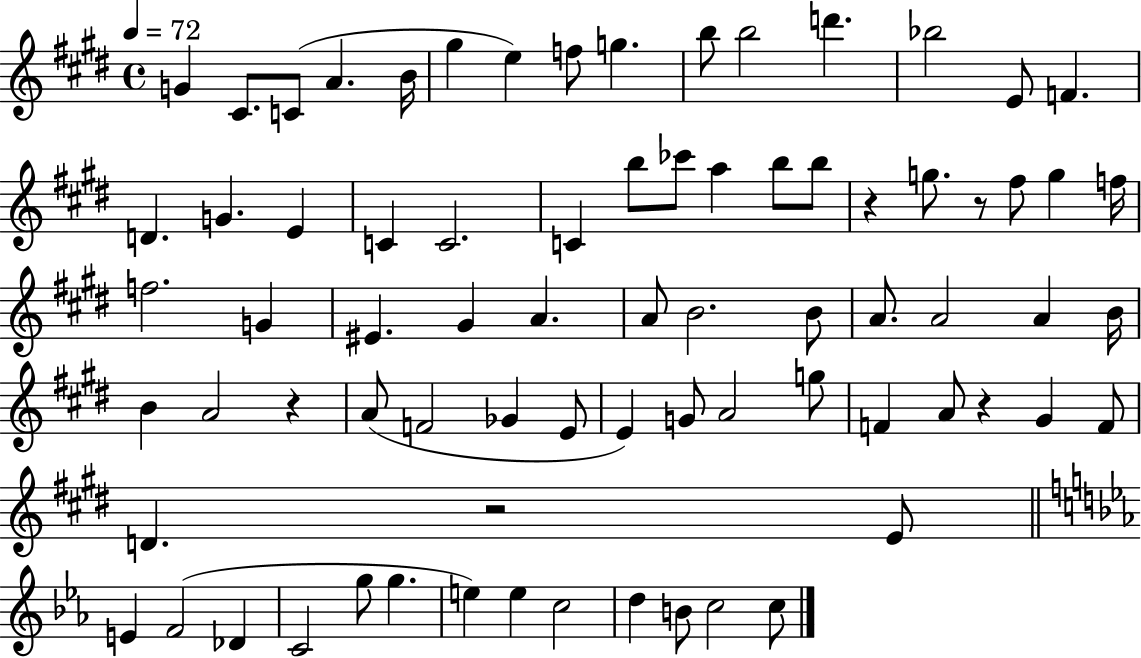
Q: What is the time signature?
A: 4/4